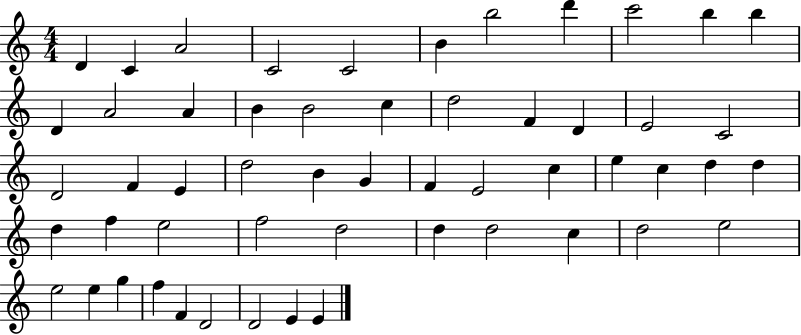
{
  \clef treble
  \numericTimeSignature
  \time 4/4
  \key c \major
  d'4 c'4 a'2 | c'2 c'2 | b'4 b''2 d'''4 | c'''2 b''4 b''4 | \break d'4 a'2 a'4 | b'4 b'2 c''4 | d''2 f'4 d'4 | e'2 c'2 | \break d'2 f'4 e'4 | d''2 b'4 g'4 | f'4 e'2 c''4 | e''4 c''4 d''4 d''4 | \break d''4 f''4 e''2 | f''2 d''2 | d''4 d''2 c''4 | d''2 e''2 | \break e''2 e''4 g''4 | f''4 f'4 d'2 | d'2 e'4 e'4 | \bar "|."
}